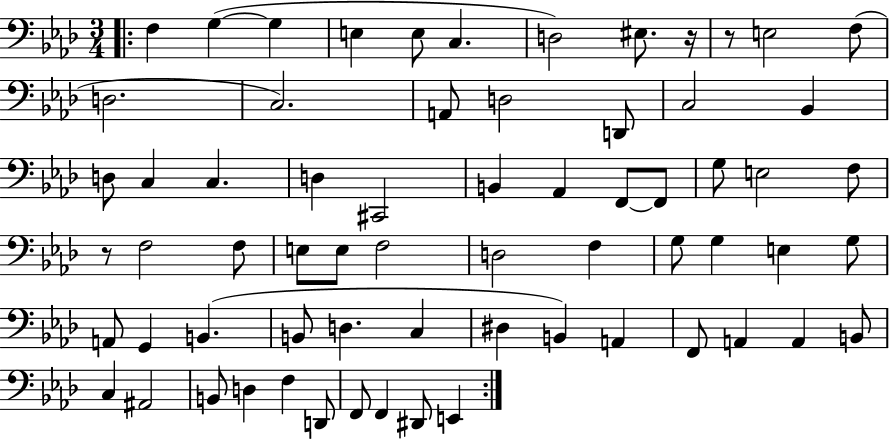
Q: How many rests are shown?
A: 3